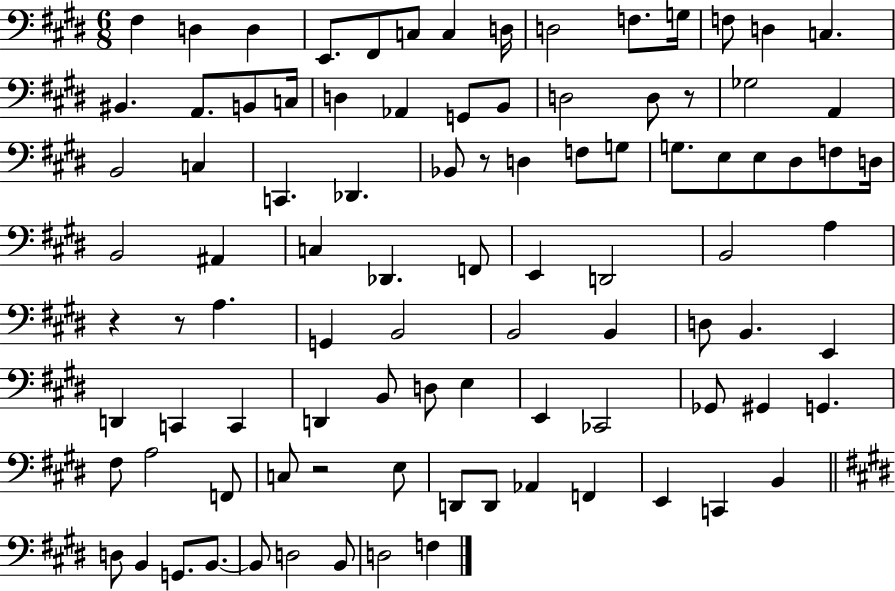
X:1
T:
M:6/8
L:1/8
K:E clef=bass
F,2 =D,2 =D,2 | E,,3/2 F,, =C, =C,2 =D,/2 | =D,4 =F,3/2 =G,/2 | =F, =D,2 =C,3 |
^B,,3 A,,3/2 =B,, =C,/2 | =D,2 _A,,2 =G,, B,, | =D,4 =D, z | _G,4 A,,2 |
B,,4 =C,2 | =C,,3 _D,,3 | _B,, z =D,2 =F, =G, | =G,3/2 E, E, D, =F, =D,/2 |
B,,4 ^A,,2 | =C,2 _D,,3 =F,, | E,,2 =D,,4 | B,,4 A,2 |
z2 z A,3 | =G,,2 B,,4 | B,,4 B,,2 | =D, B,,3 E,,2 |
=D,,2 =C,,2 =C,,2 | =D,,2 B,, =D, E,2 | E,,2 _C,,4 | _G,, ^G,,2 =G,,3 |
F, A,4 =F,, | =C, z4 E, | =D,, =D,, _A,,2 =F,,2 | E,,2 =C,,2 B,,2 ||
K:E clef=bass
=D, B,,2 =G,,3/2 B,,3/2- | B,, =D,4 B,, | =D,4 =F,2 |]